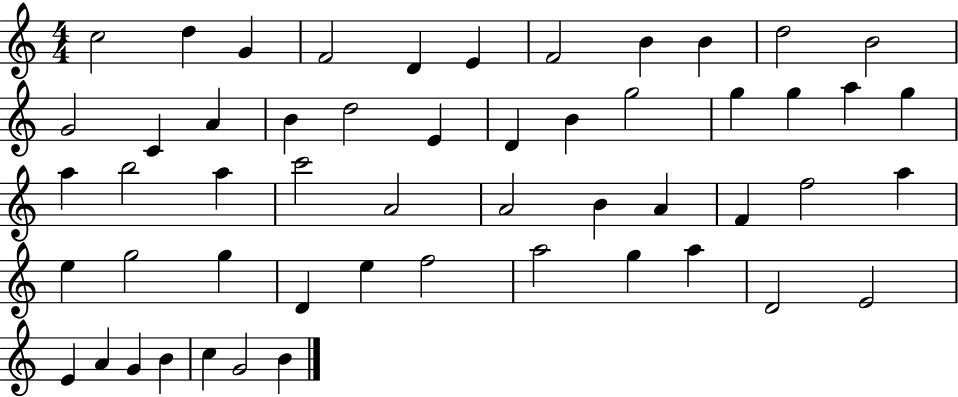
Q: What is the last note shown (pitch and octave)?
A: B4